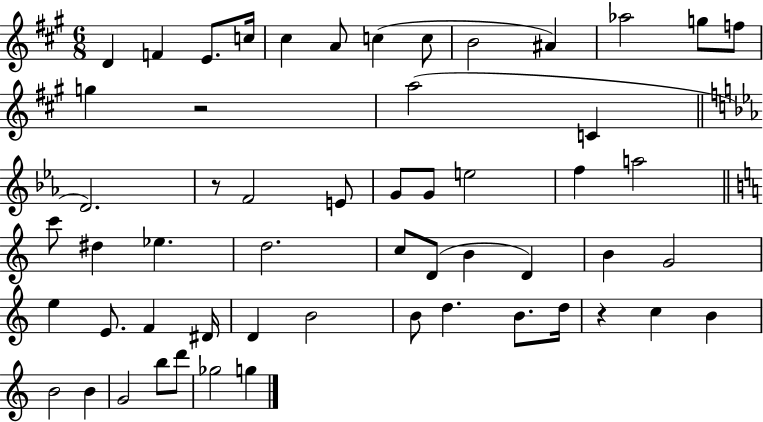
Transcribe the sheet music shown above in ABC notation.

X:1
T:
M:6/8
L:1/8
K:A
D2 =F2 E3/2 =c/2 | c2 A (=c2 =c | B4 ^A2) | _a4 =g =f |
=g2 z4 | (a4 =C2 ||
K:Eb
D6) | z F4 =E | G G =e4 | f2 =a4 ||
K:C
c' ^d2 _e3 | d6 | c (D B2 D2) | B2 G4 |
e2 E3/2 F2 ^D/2 | D2 B4 | B d3 B3/2 d/2 | z2 c2 B2 |
B4 B2 | G4 b d' | _g4 =g2 |]